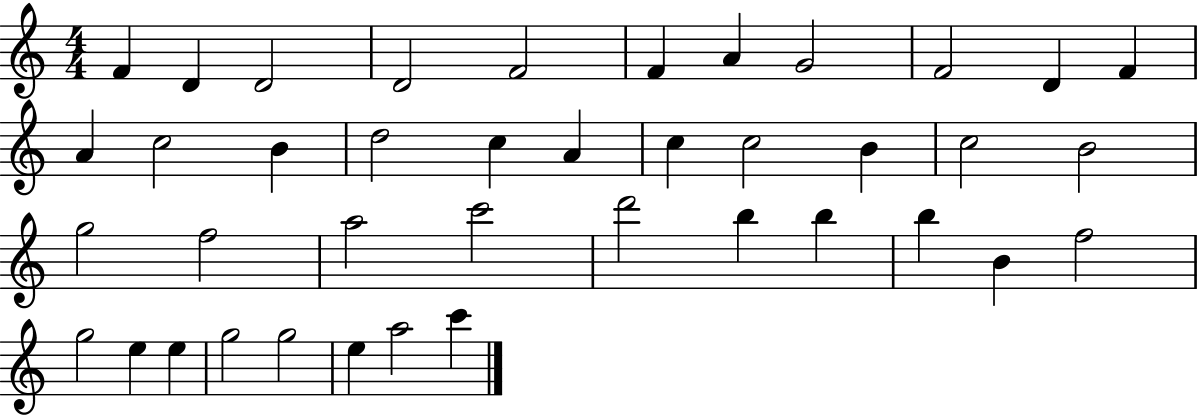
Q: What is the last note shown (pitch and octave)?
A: C6